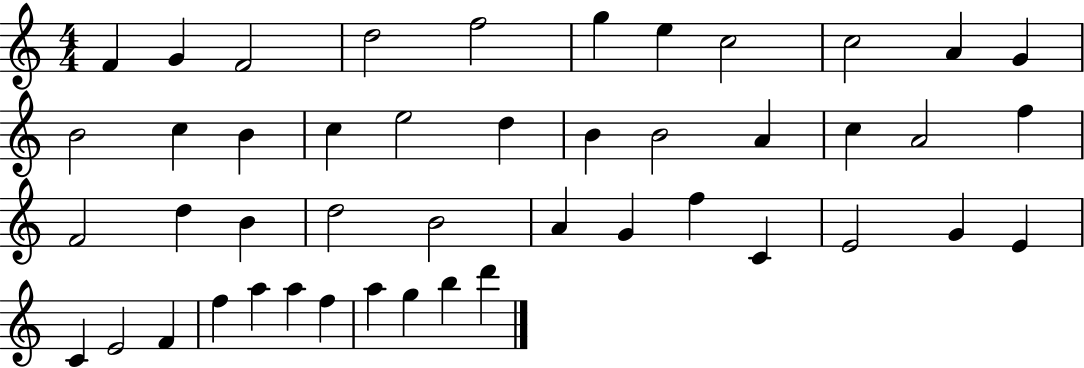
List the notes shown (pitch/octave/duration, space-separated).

F4/q G4/q F4/h D5/h F5/h G5/q E5/q C5/h C5/h A4/q G4/q B4/h C5/q B4/q C5/q E5/h D5/q B4/q B4/h A4/q C5/q A4/h F5/q F4/h D5/q B4/q D5/h B4/h A4/q G4/q F5/q C4/q E4/h G4/q E4/q C4/q E4/h F4/q F5/q A5/q A5/q F5/q A5/q G5/q B5/q D6/q